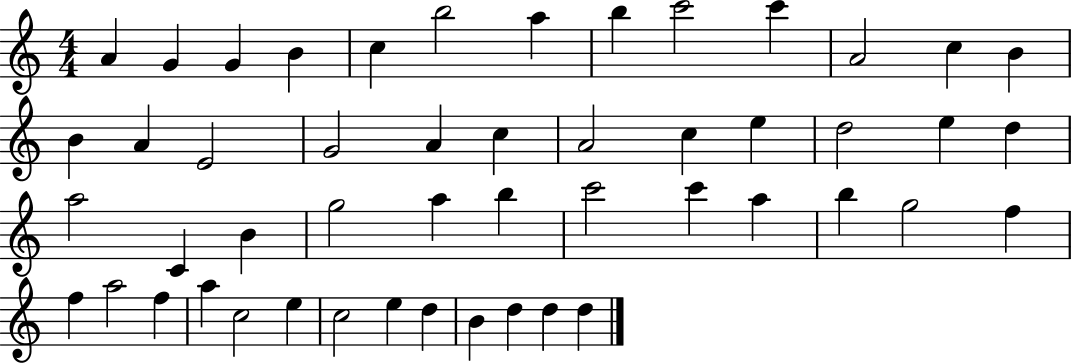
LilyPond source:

{
  \clef treble
  \numericTimeSignature
  \time 4/4
  \key c \major
  a'4 g'4 g'4 b'4 | c''4 b''2 a''4 | b''4 c'''2 c'''4 | a'2 c''4 b'4 | \break b'4 a'4 e'2 | g'2 a'4 c''4 | a'2 c''4 e''4 | d''2 e''4 d''4 | \break a''2 c'4 b'4 | g''2 a''4 b''4 | c'''2 c'''4 a''4 | b''4 g''2 f''4 | \break f''4 a''2 f''4 | a''4 c''2 e''4 | c''2 e''4 d''4 | b'4 d''4 d''4 d''4 | \break \bar "|."
}